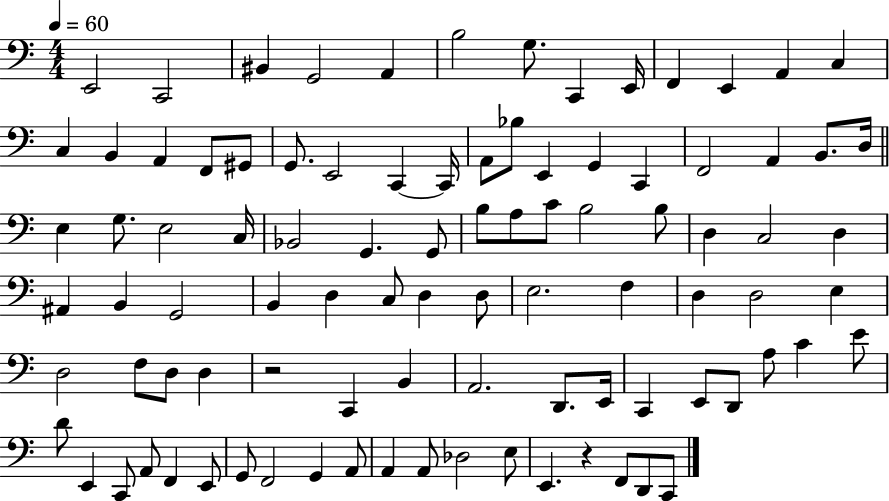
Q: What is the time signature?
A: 4/4